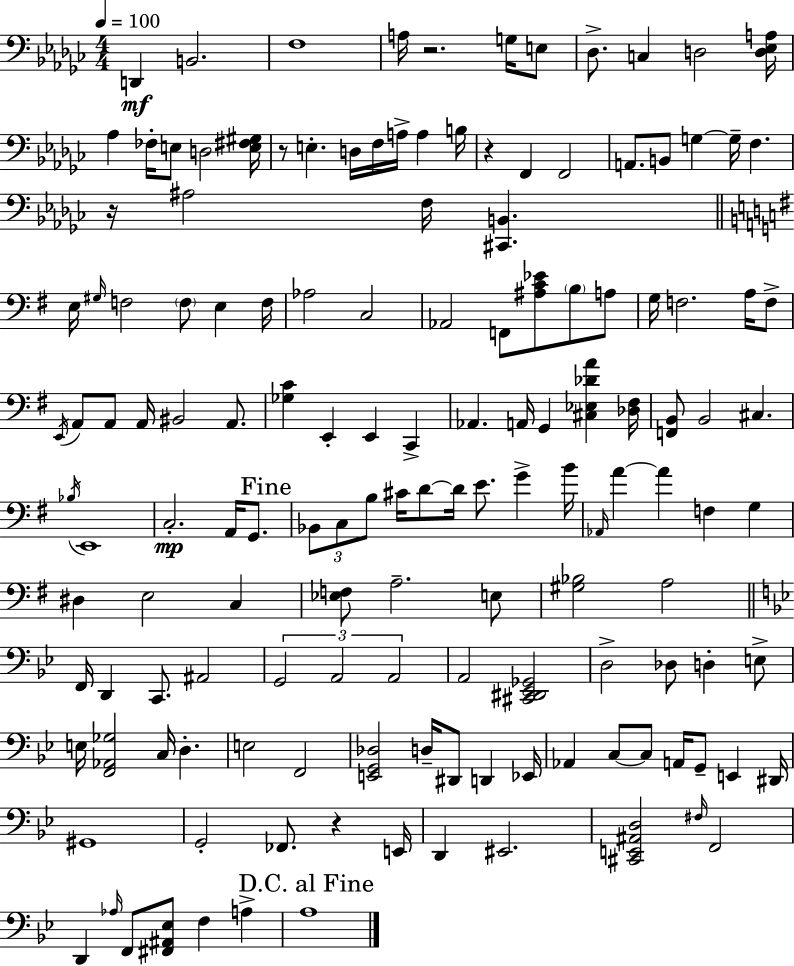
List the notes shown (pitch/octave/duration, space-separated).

D2/q B2/h. F3/w A3/s R/h. G3/s E3/e Db3/e. C3/q D3/h [D3,Eb3,A3]/s Ab3/q Fb3/s E3/e D3/h [E3,F#3,G#3]/s R/e E3/q. D3/s F3/s A3/s A3/q B3/s R/q F2/q F2/h A2/e. B2/e G3/q G3/s F3/q. R/s A#3/h F3/s [C#2,B2]/q. E3/s {G#3/s} F3/h F3/e E3/q F3/s Ab3/h C3/h Ab2/h F2/e [A#3,C4,Eb4]/e B3/e A3/e G3/s F3/h. A3/s F3/e {E2/s} A2/e A2/e A2/s B#2/h A2/e. [Gb3,C4]/q E2/q E2/q C2/q Ab2/q. A2/s G2/q [C#3,Eb3,Db4,A4]/q [Db3,F#3]/s [F2,B2]/e B2/h C#3/q. {Bb3/s} E2/w C3/h. A2/s G2/e. 3(Bb2/e C3/e B3/e) C#4/s D4/e D4/s E4/e. G4/q B4/s {Ab2/s} A4/q A4/q F3/q G3/q D#3/q E3/h C3/q [Eb3,F3]/e A3/h. E3/e [G#3,Bb3]/h A3/h F2/s D2/q C2/e. A#2/h 3(G2/h A2/h A2/h) A2/h [C#2,D#2,Eb2,Gb2]/h D3/h Db3/e D3/q E3/e E3/s [F2,Ab2,Gb3]/h C3/s D3/q. E3/h F2/h [E2,G2,Db3]/h D3/s D#2/e D2/q Eb2/s Ab2/q C3/e C3/e A2/s G2/e E2/q D#2/s G#2/w G2/h Fb2/e. R/q E2/s D2/q E#2/h. [C#2,E2,A#2,D3]/h {F#3/s} F2/h D2/q {Ab3/s} F2/e [F#2,A#2,Eb3]/e F3/q A3/q A3/w